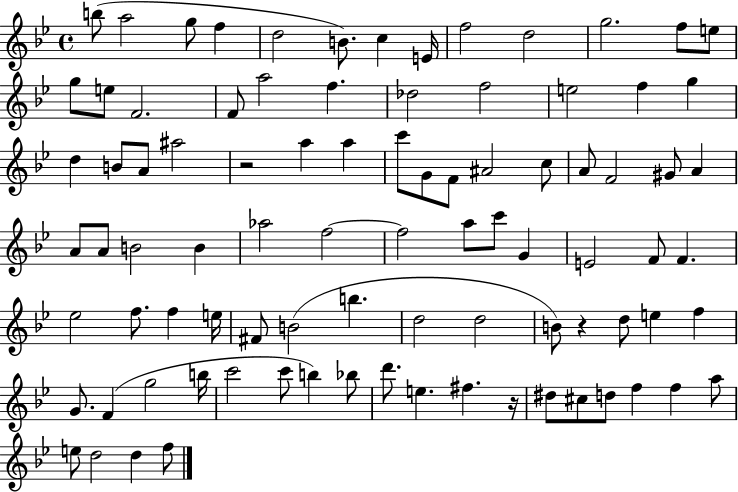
X:1
T:
M:C
L:1/8
K:Bb
(=b a4 g f2 | d4 =B3/2) c2 =E/2 | f4 d4 | g6 f =e |
g =e F6 | F a4 f3 | _d4 f4 | =e4 f2 g2 |
d2 =B A ^a4 | z4 a2 a2 | c' G F ^A4 c | A F4 ^G A2 |
A A =B4 =B2 | _a4 f4- | f4 a c' G2 | =E4 F F3 |
e4 f3/2 f2 =e/2 | ^F (=B4 =b3 | d4 d4 | =B) z2 d =e2 f2 |
G3/2 (F2 g4 =b/2 | c'4 c' =b2) _b | d'3/2 =e3 ^f3 z/2 | ^d ^c =d f2 f2 a |
=e d4 d2 f |]